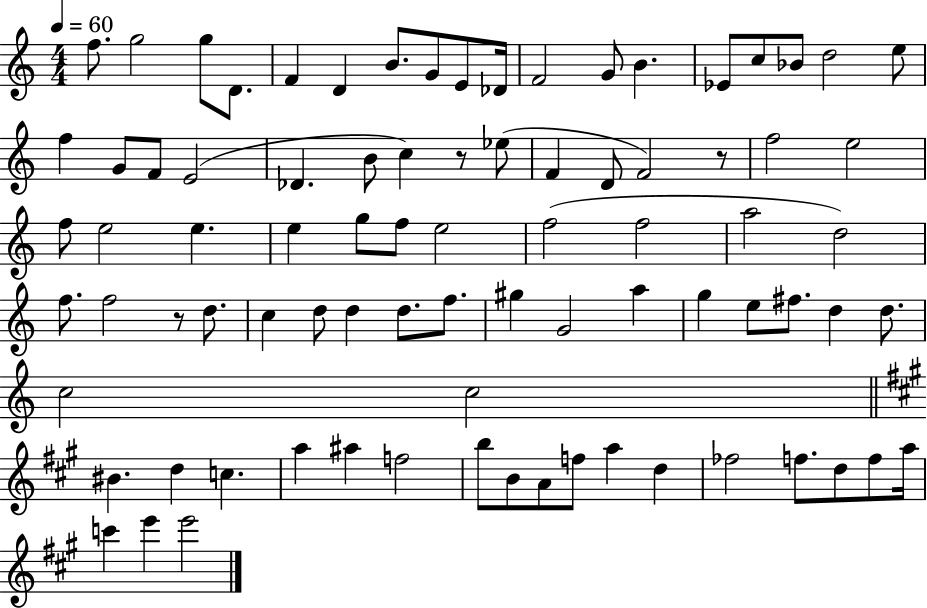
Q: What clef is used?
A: treble